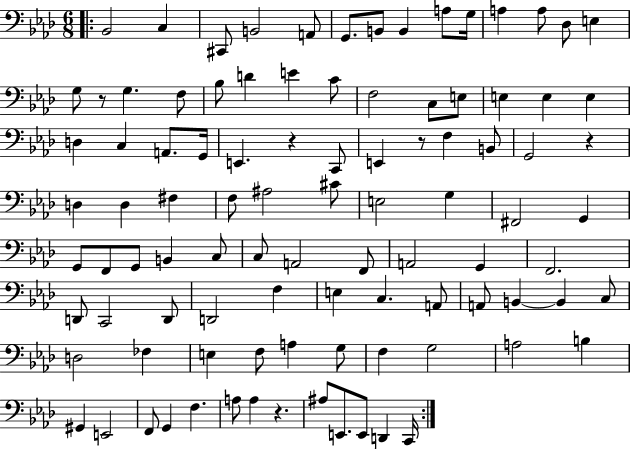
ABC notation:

X:1
T:
M:6/8
L:1/8
K:Ab clef=bass
|: B,,4 C,2 | ^C,, =B,,4 =A,, | G,,3/2 =B,, =B,,2 =A, G,/2 | =A,2 =A, D, =E,2 |
G, z G,3 F, | B, =D2 =E2 C | F,4 C, =E, | =E,2 =E,2 =E,2 |
=D,2 C,2 =A,,3/2 G,,/2 | =E,,3 z2 C,, | =E,,2 z F,2 =B,, | G,,4 z2 |
=D,2 =D,2 ^F,2 | F, ^A,4 ^C | =E,4 G,2 | ^F,,4 G,,2 |
G,, F,, G,, =B,,2 C, | C, =A,,4 F,, | =A,,4 G,,2 | F,,6 |
=D,, C,,4 =D,, | =D,,4 F,2 | =E,2 C,3 =A,, | =A,, =B,,2- =B,,2 C, |
=D,4 _F,2 | =E,2 F, =A,2 G, | F,2 G,4 | =A,4 =B,2 |
^G,,2 =E,,4 | F,, G,,2 F,3 | =A, =A,2 z3 | ^A, =E,,3/2 =E,, =D,,2 C,,/2 :|